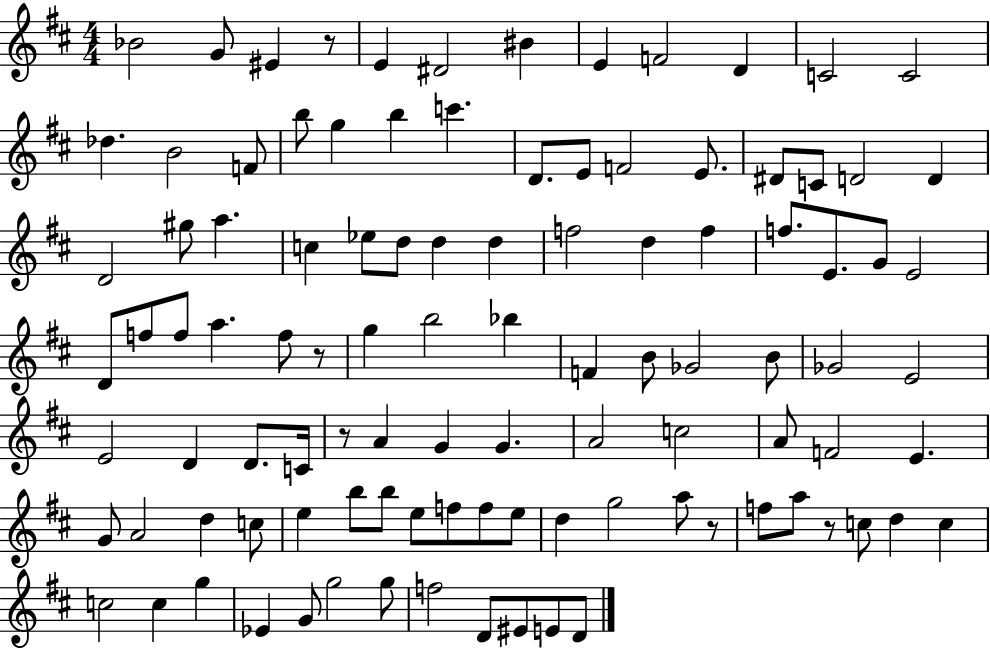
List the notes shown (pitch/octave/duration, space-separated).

Bb4/h G4/e E#4/q R/e E4/q D#4/h B#4/q E4/q F4/h D4/q C4/h C4/h Db5/q. B4/h F4/e B5/e G5/q B5/q C6/q. D4/e. E4/e F4/h E4/e. D#4/e C4/e D4/h D4/q D4/h G#5/e A5/q. C5/q Eb5/e D5/e D5/q D5/q F5/h D5/q F5/q F5/e. E4/e. G4/e E4/h D4/e F5/e F5/e A5/q. F5/e R/e G5/q B5/h Bb5/q F4/q B4/e Gb4/h B4/e Gb4/h E4/h E4/h D4/q D4/e. C4/s R/e A4/q G4/q G4/q. A4/h C5/h A4/e F4/h E4/q. G4/e A4/h D5/q C5/e E5/q B5/e B5/e E5/e F5/e F5/e E5/e D5/q G5/h A5/e R/e F5/e A5/e R/e C5/e D5/q C5/q C5/h C5/q G5/q Eb4/q G4/e G5/h G5/e F5/h D4/e E#4/e E4/e D4/e